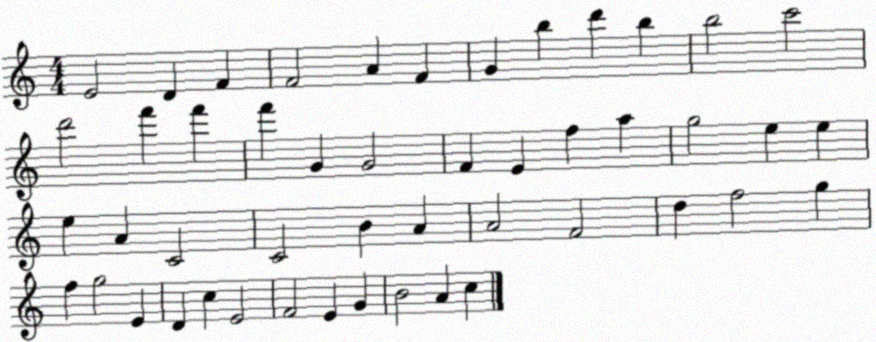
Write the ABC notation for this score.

X:1
T:
M:4/4
L:1/8
K:C
E4 D2 F2 | F4 A2 F2 | G2 b2 d'2 b2 | b4 c'4 |
d'4 f'2 f'2 | f'2 G2 G4 | F2 E2 f2 a2 | g4 e2 e2 |
e2 A2 C4 | C4 B2 A2 | A4 F4 | d2 f4 g2 |
f2 g4 E2 | D2 c2 E4 | F4 E2 G2 | B4 A2 c2 |]